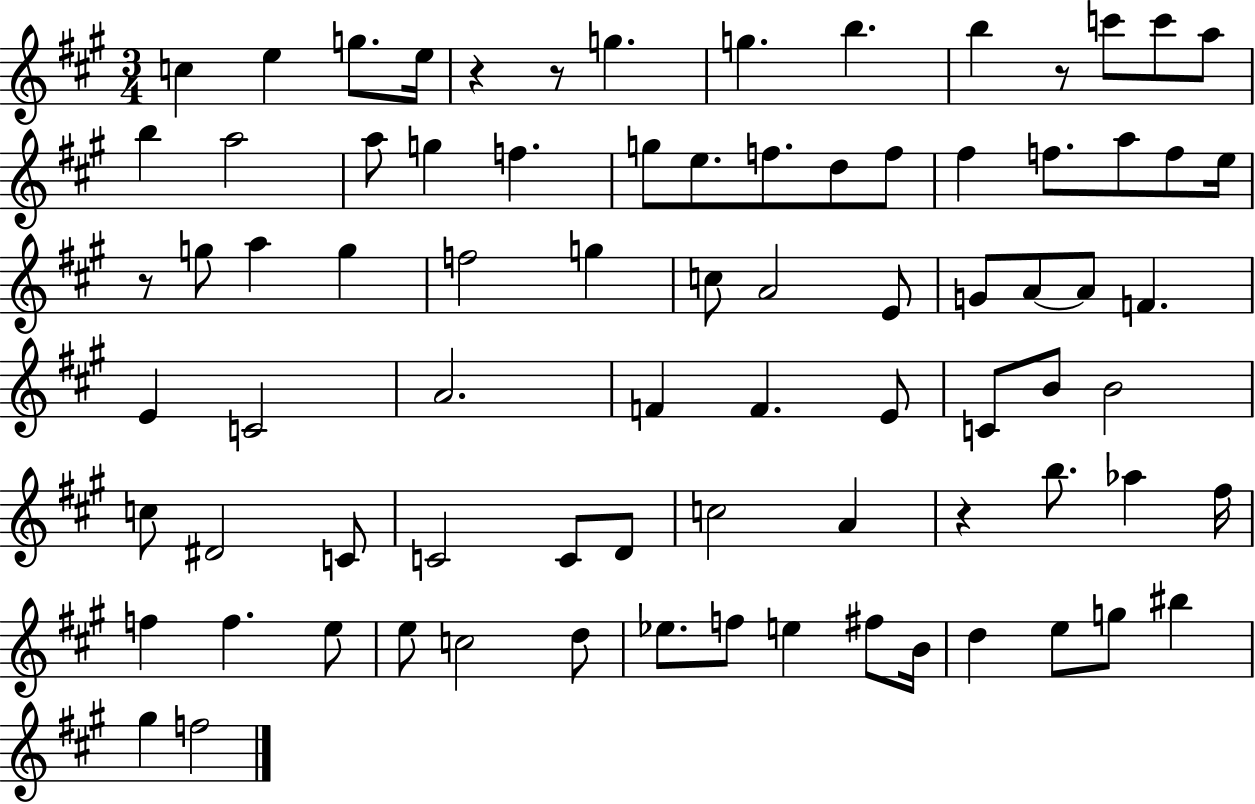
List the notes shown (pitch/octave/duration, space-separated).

C5/q E5/q G5/e. E5/s R/q R/e G5/q. G5/q. B5/q. B5/q R/e C6/e C6/e A5/e B5/q A5/h A5/e G5/q F5/q. G5/e E5/e. F5/e. D5/e F5/e F#5/q F5/e. A5/e F5/e E5/s R/e G5/e A5/q G5/q F5/h G5/q C5/e A4/h E4/e G4/e A4/e A4/e F4/q. E4/q C4/h A4/h. F4/q F4/q. E4/e C4/e B4/e B4/h C5/e D#4/h C4/e C4/h C4/e D4/e C5/h A4/q R/q B5/e. Ab5/q F#5/s F5/q F5/q. E5/e E5/e C5/h D5/e Eb5/e. F5/e E5/q F#5/e B4/s D5/q E5/e G5/e B#5/q G#5/q F5/h